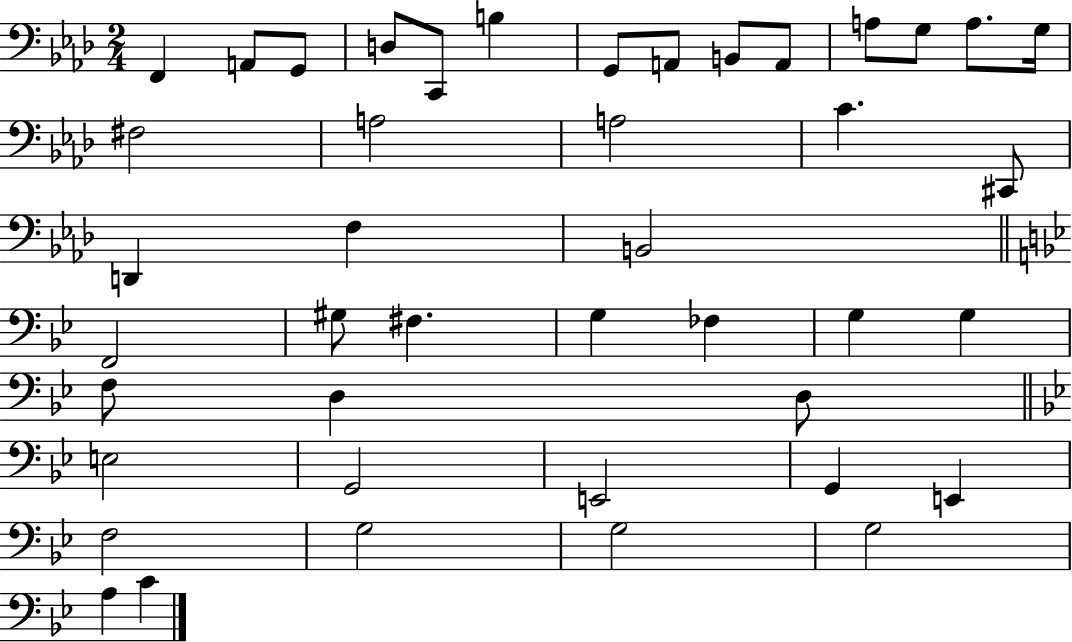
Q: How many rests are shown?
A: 0